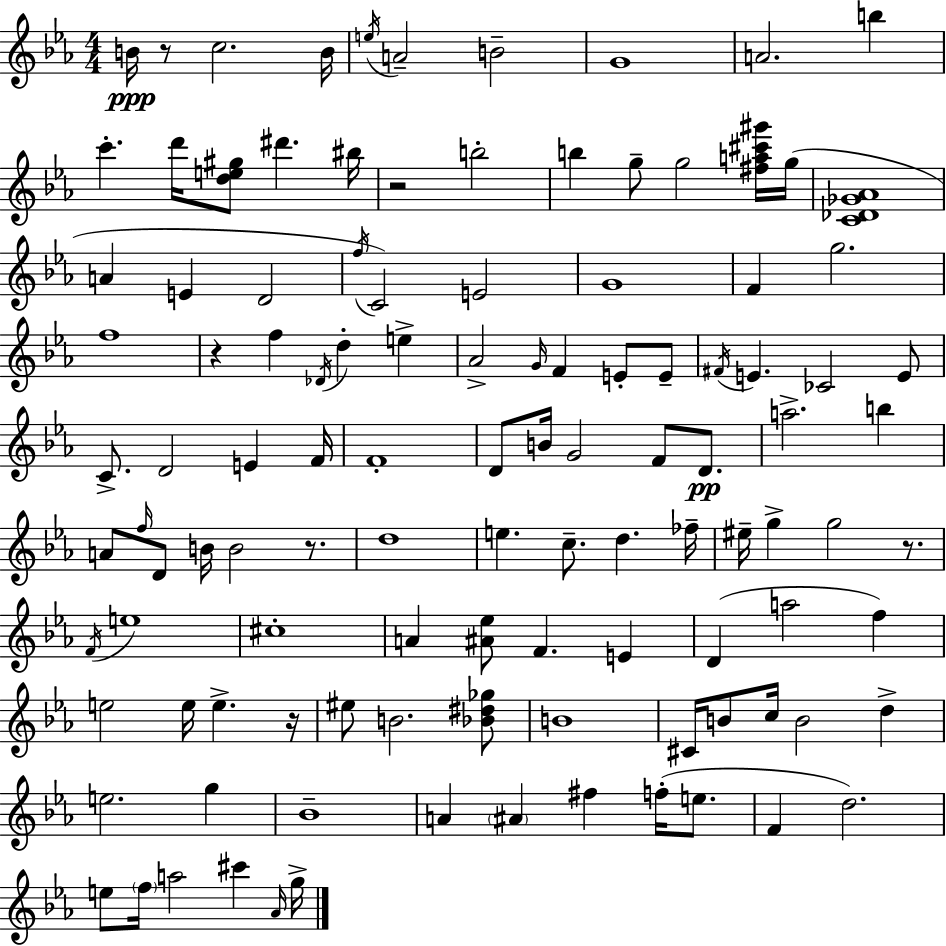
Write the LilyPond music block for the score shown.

{
  \clef treble
  \numericTimeSignature
  \time 4/4
  \key ees \major
  b'16\ppp r8 c''2. b'16 | \acciaccatura { e''16 } a'2-- b'2-- | g'1 | a'2. b''4 | \break c'''4.-. d'''16 <d'' e'' gis''>8 dis'''4. bis''16 | r2 b''2-. | b''4 g''8-- g''2 <fis'' a'' cis''' gis'''>16 g''16( | <c' des' ges' aes'>1 | \break a'4 e'4 d'2 | \acciaccatura { f''16 }) c'2 e'2 | g'1 | f'4 g''2. | \break f''1 | r4 f''4 \acciaccatura { des'16 } d''4-. e''4-> | aes'2-> \grace { g'16 } f'4 e'8-. e'8-- | \acciaccatura { fis'16 } e'4. ces'2 e'8 | \break c'8.-> d'2 e'4 f'16 | f'1-. | d'8 b'16 g'2 f'8 d'8.\pp | a''2.-> b''4 | \break a'8 \grace { f''16 } d'8 b'16 b'2 r8. | d''1 | e''4. c''8.-- d''4. fes''16-- | eis''16-- g''4-> g''2 r8. | \break \acciaccatura { f'16 } e''1 | cis''1-. | a'4 <ais' ees''>8 f'4. e'4 | d'4( a''2 f''4) | \break e''2 e''16 e''4.-> r16 | eis''8 b'2. <bes' dis'' ges''>8 | b'1 | cis'16 b'8 c''16 b'2 d''4-> | \break e''2. g''4 | bes'1-- | a'4 \parenthesize ais'4 fis''4 f''16-.( e''8. | f'4 d''2.) | \break e''8 \parenthesize f''16 a''2 cis'''4 \grace { aes'16 } g''16-> | \bar "|."
}